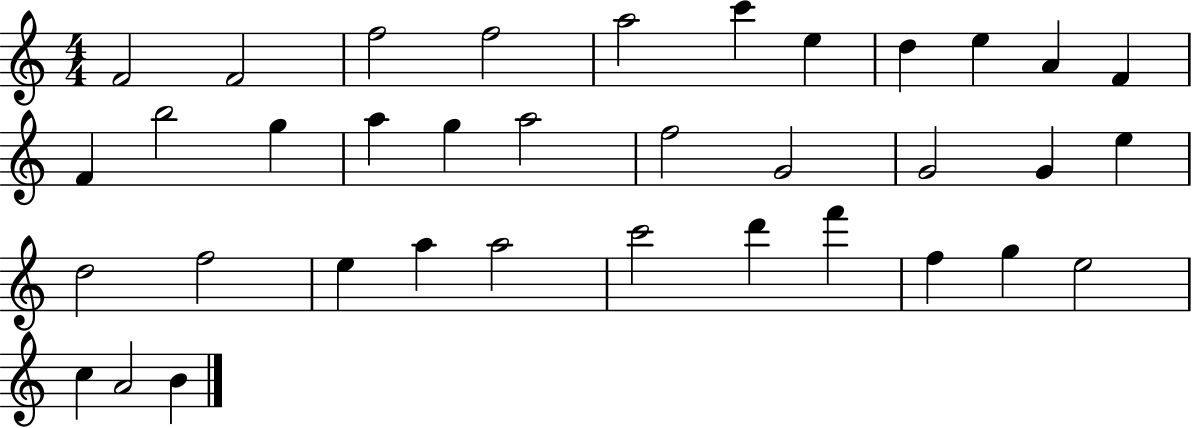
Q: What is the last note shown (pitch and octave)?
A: B4